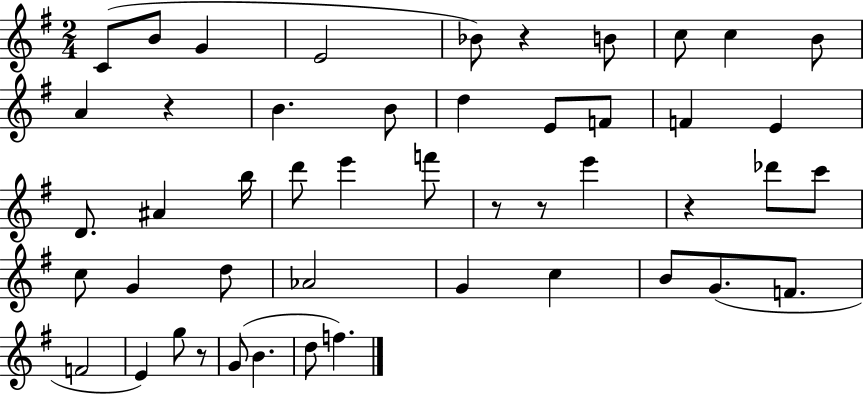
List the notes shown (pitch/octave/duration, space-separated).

C4/e B4/e G4/q E4/h Bb4/e R/q B4/e C5/e C5/q B4/e A4/q R/q B4/q. B4/e D5/q E4/e F4/e F4/q E4/q D4/e. A#4/q B5/s D6/e E6/q F6/e R/e R/e E6/q R/q Db6/e C6/e C5/e G4/q D5/e Ab4/h G4/q C5/q B4/e G4/e. F4/e. F4/h E4/q G5/e R/e G4/e B4/q. D5/e F5/q.